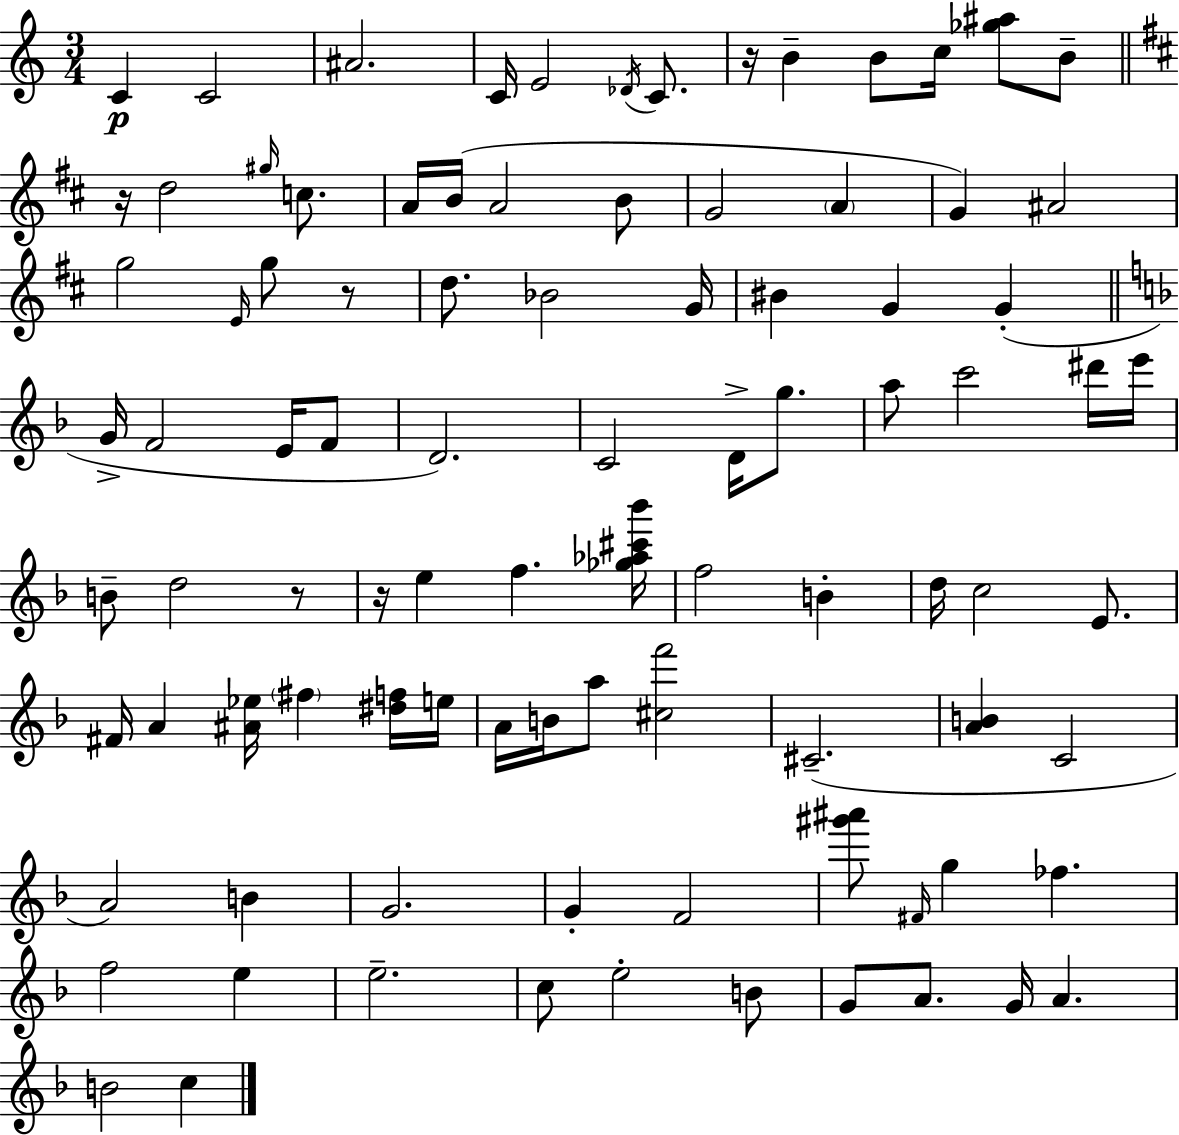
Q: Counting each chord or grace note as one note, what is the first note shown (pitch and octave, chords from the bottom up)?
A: C4